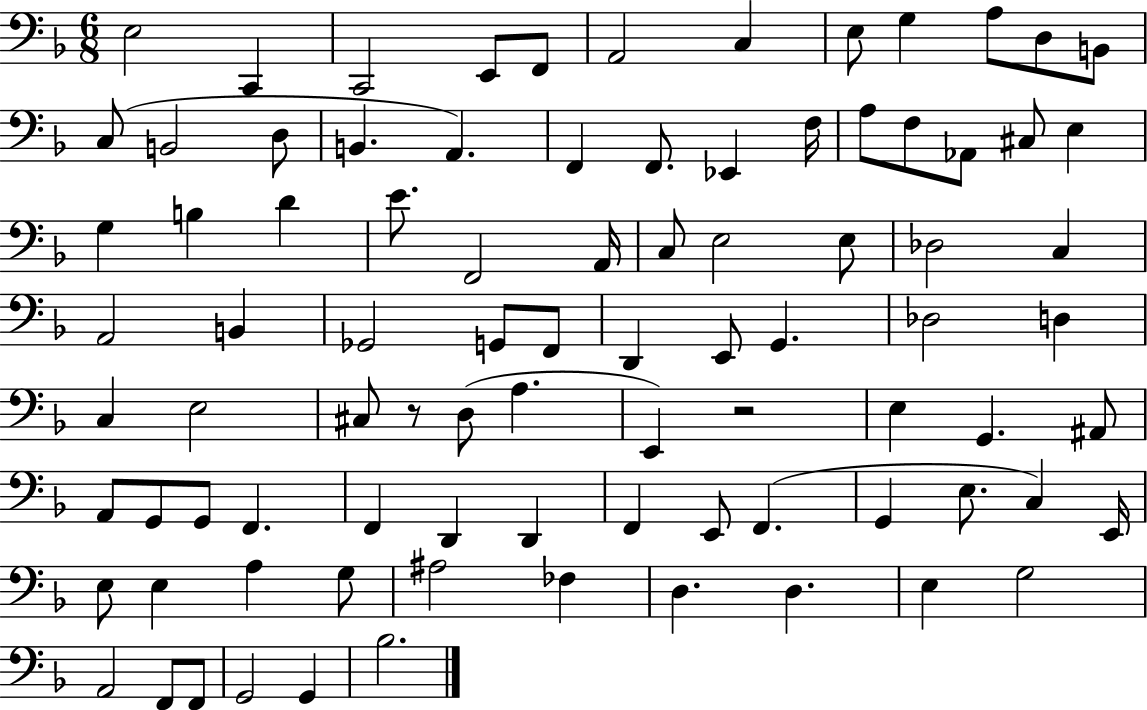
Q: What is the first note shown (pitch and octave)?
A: E3